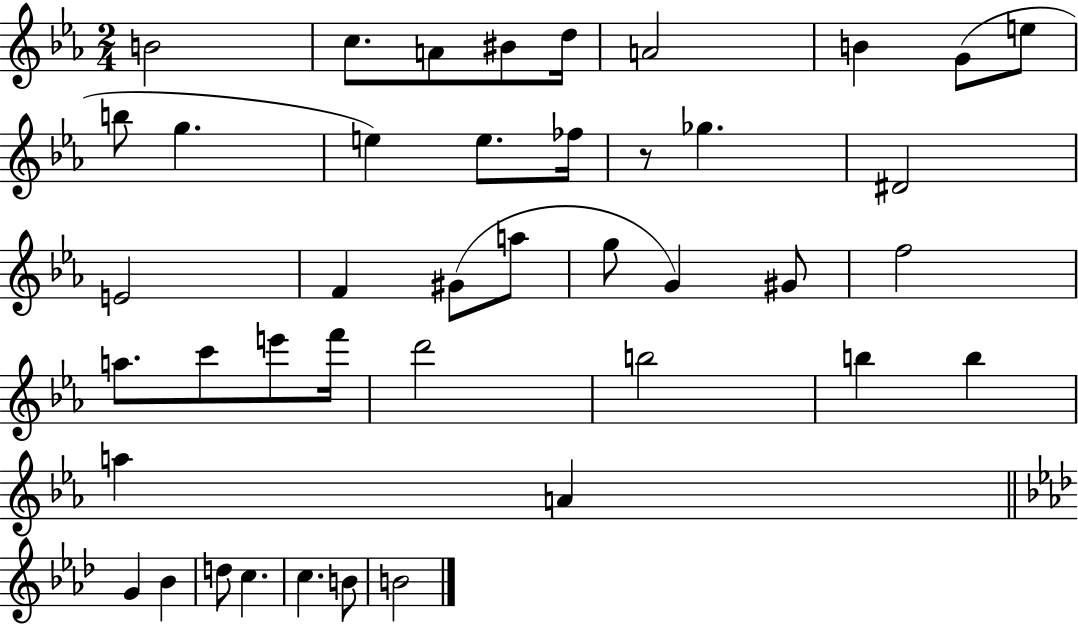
B4/h C5/e. A4/e B#4/e D5/s A4/h B4/q G4/e E5/e B5/e G5/q. E5/q E5/e. Fb5/s R/e Gb5/q. D#4/h E4/h F4/q G#4/e A5/e G5/e G4/q G#4/e F5/h A5/e. C6/e E6/e F6/s D6/h B5/h B5/q B5/q A5/q A4/q G4/q Bb4/q D5/e C5/q. C5/q. B4/e B4/h